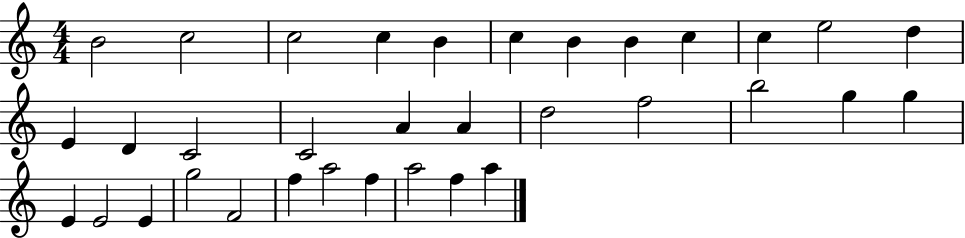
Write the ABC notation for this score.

X:1
T:
M:4/4
L:1/8
K:C
B4 c4 | c4 c2 B2 | c2 B2 B2 c2 | c2 e4 d2 |
E2 D2 C4 | C4 A2 A2 | d4 f4 | b4 g2 g2 |
E2 E4 E2 | g4 F4 | f2 a4 f2 | a4 f2 a2 |]